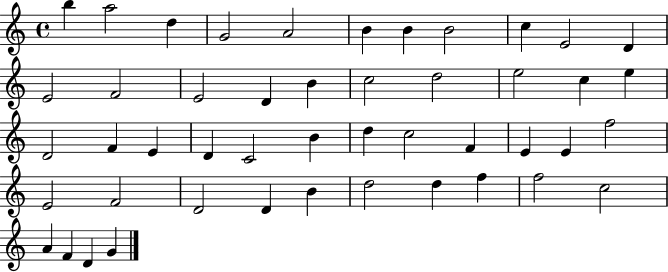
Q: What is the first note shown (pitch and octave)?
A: B5